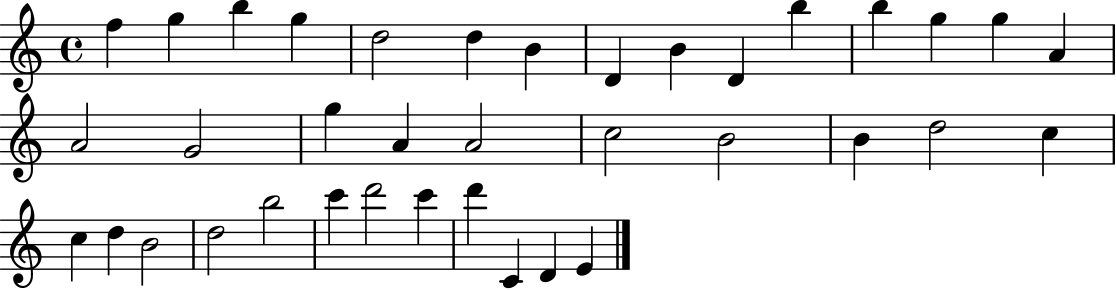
X:1
T:
M:C
L:1/8
K:C
f2 g2 b2 g2 | d4 d2 B2 | D2 B2 D2 b2 | b2 g2 g2 A2 |
A4 G4 | g2 A2 A4 | c4 B4 | B2 d4 c2 |
c2 d2 B4 | d4 b4 | c'2 d'4 c'2 | d'2 C2 D2 E2 |]